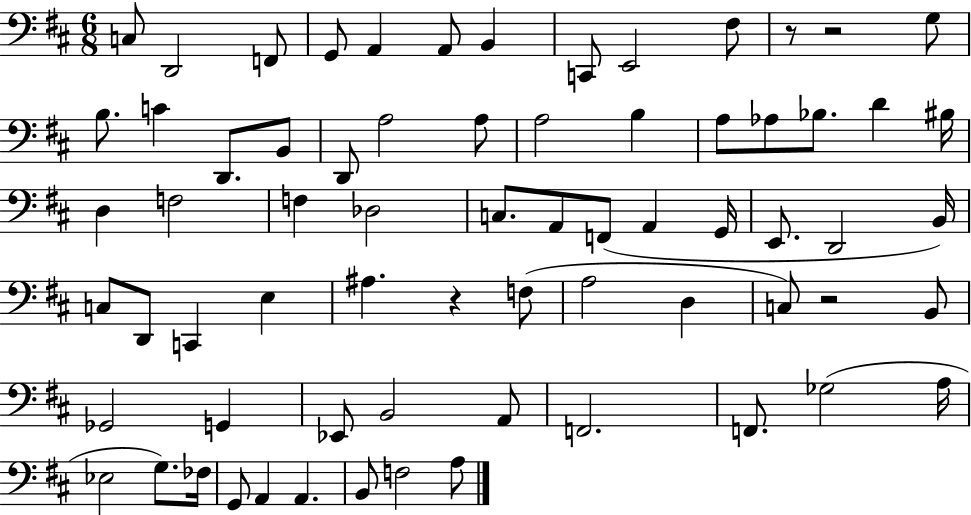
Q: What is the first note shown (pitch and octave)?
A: C3